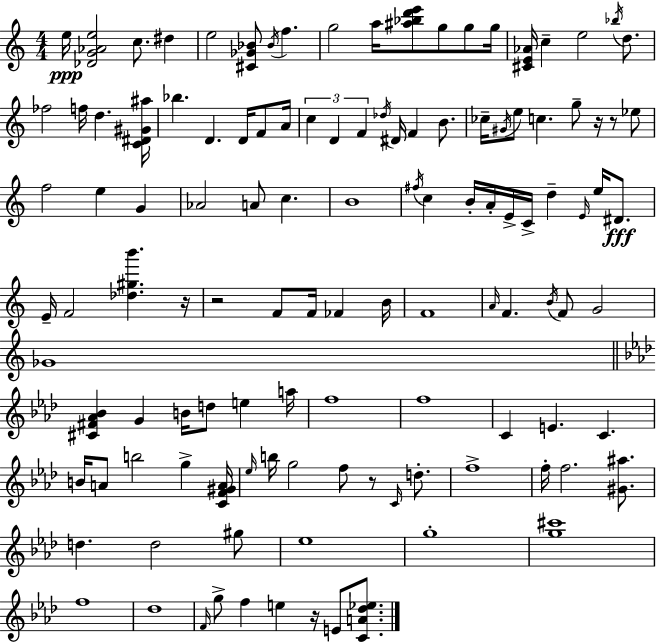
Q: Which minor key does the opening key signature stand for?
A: A minor